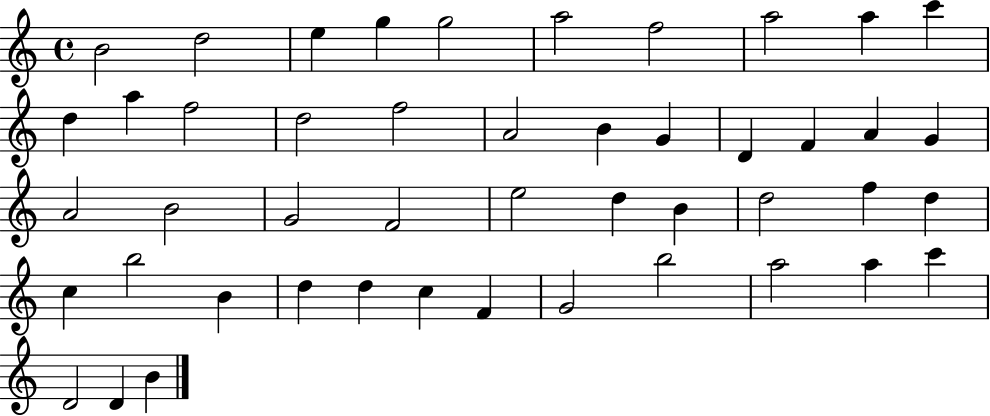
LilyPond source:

{
  \clef treble
  \time 4/4
  \defaultTimeSignature
  \key c \major
  b'2 d''2 | e''4 g''4 g''2 | a''2 f''2 | a''2 a''4 c'''4 | \break d''4 a''4 f''2 | d''2 f''2 | a'2 b'4 g'4 | d'4 f'4 a'4 g'4 | \break a'2 b'2 | g'2 f'2 | e''2 d''4 b'4 | d''2 f''4 d''4 | \break c''4 b''2 b'4 | d''4 d''4 c''4 f'4 | g'2 b''2 | a''2 a''4 c'''4 | \break d'2 d'4 b'4 | \bar "|."
}